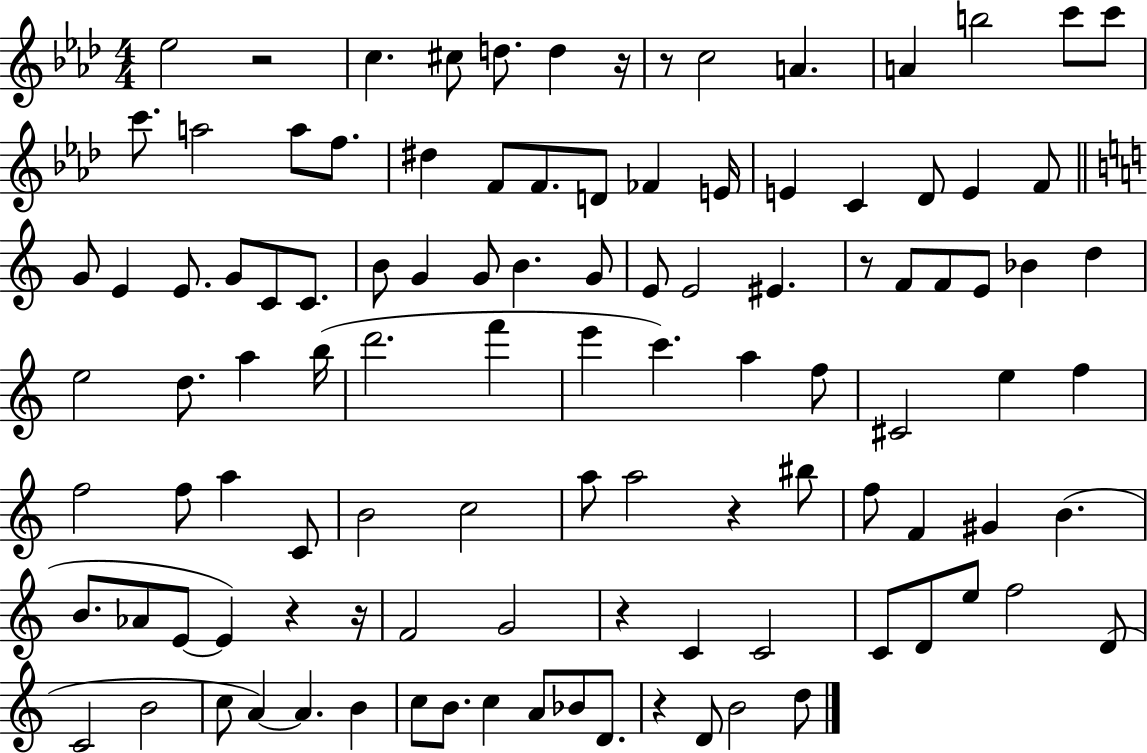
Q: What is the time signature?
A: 4/4